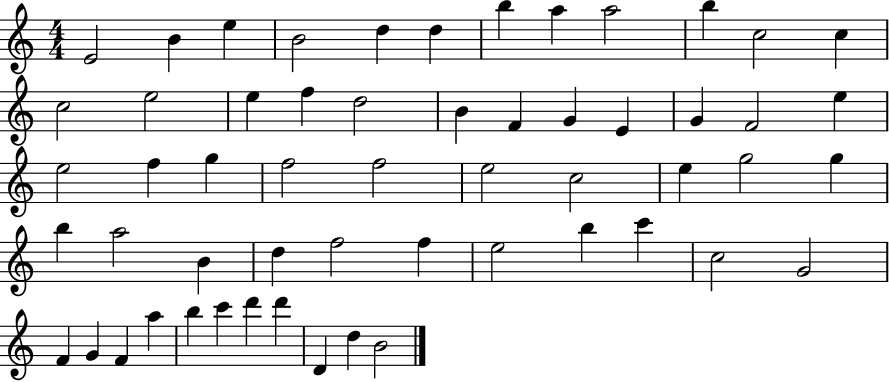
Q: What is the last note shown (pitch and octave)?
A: B4